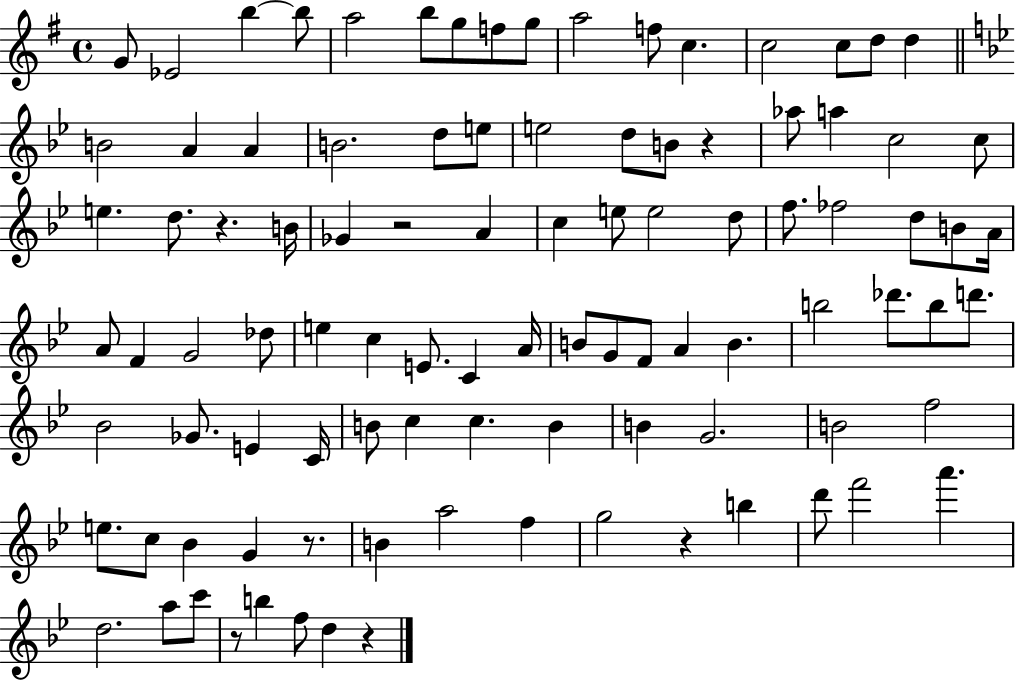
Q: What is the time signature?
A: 4/4